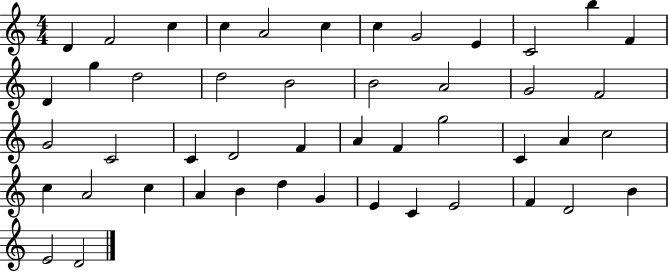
D4/q F4/h C5/q C5/q A4/h C5/q C5/q G4/h E4/q C4/h B5/q F4/q D4/q G5/q D5/h D5/h B4/h B4/h A4/h G4/h F4/h G4/h C4/h C4/q D4/h F4/q A4/q F4/q G5/h C4/q A4/q C5/h C5/q A4/h C5/q A4/q B4/q D5/q G4/q E4/q C4/q E4/h F4/q D4/h B4/q E4/h D4/h